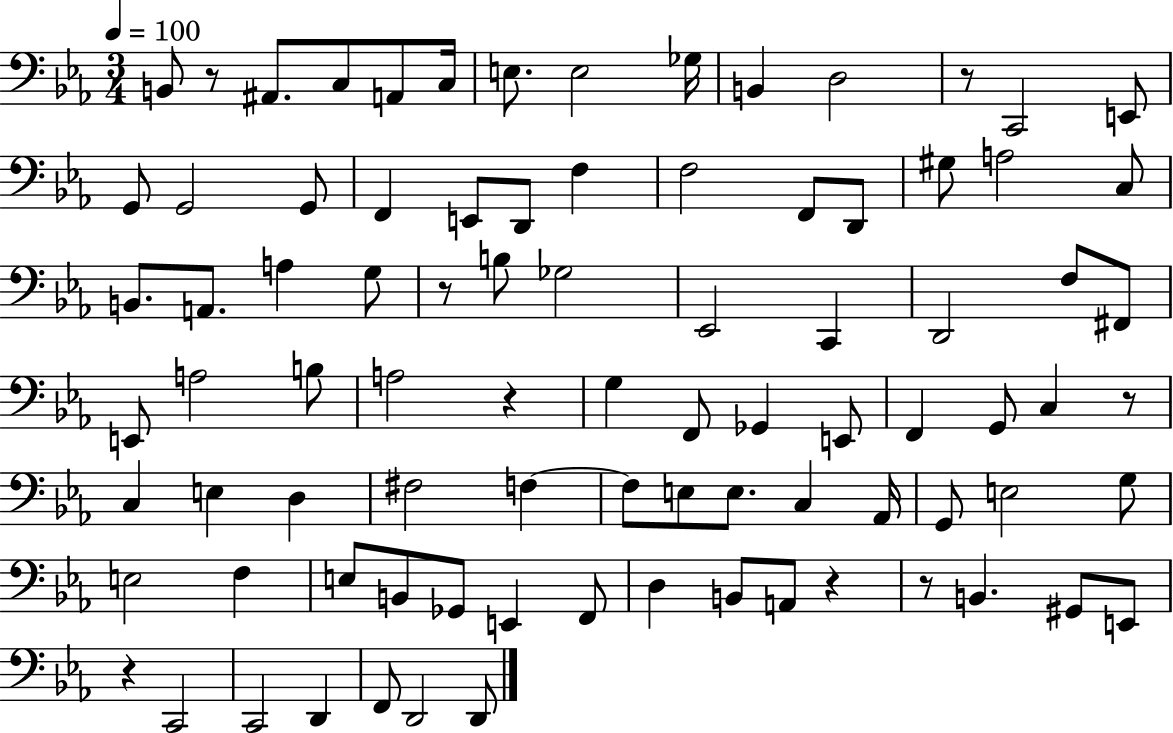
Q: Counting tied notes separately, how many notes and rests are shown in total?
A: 87